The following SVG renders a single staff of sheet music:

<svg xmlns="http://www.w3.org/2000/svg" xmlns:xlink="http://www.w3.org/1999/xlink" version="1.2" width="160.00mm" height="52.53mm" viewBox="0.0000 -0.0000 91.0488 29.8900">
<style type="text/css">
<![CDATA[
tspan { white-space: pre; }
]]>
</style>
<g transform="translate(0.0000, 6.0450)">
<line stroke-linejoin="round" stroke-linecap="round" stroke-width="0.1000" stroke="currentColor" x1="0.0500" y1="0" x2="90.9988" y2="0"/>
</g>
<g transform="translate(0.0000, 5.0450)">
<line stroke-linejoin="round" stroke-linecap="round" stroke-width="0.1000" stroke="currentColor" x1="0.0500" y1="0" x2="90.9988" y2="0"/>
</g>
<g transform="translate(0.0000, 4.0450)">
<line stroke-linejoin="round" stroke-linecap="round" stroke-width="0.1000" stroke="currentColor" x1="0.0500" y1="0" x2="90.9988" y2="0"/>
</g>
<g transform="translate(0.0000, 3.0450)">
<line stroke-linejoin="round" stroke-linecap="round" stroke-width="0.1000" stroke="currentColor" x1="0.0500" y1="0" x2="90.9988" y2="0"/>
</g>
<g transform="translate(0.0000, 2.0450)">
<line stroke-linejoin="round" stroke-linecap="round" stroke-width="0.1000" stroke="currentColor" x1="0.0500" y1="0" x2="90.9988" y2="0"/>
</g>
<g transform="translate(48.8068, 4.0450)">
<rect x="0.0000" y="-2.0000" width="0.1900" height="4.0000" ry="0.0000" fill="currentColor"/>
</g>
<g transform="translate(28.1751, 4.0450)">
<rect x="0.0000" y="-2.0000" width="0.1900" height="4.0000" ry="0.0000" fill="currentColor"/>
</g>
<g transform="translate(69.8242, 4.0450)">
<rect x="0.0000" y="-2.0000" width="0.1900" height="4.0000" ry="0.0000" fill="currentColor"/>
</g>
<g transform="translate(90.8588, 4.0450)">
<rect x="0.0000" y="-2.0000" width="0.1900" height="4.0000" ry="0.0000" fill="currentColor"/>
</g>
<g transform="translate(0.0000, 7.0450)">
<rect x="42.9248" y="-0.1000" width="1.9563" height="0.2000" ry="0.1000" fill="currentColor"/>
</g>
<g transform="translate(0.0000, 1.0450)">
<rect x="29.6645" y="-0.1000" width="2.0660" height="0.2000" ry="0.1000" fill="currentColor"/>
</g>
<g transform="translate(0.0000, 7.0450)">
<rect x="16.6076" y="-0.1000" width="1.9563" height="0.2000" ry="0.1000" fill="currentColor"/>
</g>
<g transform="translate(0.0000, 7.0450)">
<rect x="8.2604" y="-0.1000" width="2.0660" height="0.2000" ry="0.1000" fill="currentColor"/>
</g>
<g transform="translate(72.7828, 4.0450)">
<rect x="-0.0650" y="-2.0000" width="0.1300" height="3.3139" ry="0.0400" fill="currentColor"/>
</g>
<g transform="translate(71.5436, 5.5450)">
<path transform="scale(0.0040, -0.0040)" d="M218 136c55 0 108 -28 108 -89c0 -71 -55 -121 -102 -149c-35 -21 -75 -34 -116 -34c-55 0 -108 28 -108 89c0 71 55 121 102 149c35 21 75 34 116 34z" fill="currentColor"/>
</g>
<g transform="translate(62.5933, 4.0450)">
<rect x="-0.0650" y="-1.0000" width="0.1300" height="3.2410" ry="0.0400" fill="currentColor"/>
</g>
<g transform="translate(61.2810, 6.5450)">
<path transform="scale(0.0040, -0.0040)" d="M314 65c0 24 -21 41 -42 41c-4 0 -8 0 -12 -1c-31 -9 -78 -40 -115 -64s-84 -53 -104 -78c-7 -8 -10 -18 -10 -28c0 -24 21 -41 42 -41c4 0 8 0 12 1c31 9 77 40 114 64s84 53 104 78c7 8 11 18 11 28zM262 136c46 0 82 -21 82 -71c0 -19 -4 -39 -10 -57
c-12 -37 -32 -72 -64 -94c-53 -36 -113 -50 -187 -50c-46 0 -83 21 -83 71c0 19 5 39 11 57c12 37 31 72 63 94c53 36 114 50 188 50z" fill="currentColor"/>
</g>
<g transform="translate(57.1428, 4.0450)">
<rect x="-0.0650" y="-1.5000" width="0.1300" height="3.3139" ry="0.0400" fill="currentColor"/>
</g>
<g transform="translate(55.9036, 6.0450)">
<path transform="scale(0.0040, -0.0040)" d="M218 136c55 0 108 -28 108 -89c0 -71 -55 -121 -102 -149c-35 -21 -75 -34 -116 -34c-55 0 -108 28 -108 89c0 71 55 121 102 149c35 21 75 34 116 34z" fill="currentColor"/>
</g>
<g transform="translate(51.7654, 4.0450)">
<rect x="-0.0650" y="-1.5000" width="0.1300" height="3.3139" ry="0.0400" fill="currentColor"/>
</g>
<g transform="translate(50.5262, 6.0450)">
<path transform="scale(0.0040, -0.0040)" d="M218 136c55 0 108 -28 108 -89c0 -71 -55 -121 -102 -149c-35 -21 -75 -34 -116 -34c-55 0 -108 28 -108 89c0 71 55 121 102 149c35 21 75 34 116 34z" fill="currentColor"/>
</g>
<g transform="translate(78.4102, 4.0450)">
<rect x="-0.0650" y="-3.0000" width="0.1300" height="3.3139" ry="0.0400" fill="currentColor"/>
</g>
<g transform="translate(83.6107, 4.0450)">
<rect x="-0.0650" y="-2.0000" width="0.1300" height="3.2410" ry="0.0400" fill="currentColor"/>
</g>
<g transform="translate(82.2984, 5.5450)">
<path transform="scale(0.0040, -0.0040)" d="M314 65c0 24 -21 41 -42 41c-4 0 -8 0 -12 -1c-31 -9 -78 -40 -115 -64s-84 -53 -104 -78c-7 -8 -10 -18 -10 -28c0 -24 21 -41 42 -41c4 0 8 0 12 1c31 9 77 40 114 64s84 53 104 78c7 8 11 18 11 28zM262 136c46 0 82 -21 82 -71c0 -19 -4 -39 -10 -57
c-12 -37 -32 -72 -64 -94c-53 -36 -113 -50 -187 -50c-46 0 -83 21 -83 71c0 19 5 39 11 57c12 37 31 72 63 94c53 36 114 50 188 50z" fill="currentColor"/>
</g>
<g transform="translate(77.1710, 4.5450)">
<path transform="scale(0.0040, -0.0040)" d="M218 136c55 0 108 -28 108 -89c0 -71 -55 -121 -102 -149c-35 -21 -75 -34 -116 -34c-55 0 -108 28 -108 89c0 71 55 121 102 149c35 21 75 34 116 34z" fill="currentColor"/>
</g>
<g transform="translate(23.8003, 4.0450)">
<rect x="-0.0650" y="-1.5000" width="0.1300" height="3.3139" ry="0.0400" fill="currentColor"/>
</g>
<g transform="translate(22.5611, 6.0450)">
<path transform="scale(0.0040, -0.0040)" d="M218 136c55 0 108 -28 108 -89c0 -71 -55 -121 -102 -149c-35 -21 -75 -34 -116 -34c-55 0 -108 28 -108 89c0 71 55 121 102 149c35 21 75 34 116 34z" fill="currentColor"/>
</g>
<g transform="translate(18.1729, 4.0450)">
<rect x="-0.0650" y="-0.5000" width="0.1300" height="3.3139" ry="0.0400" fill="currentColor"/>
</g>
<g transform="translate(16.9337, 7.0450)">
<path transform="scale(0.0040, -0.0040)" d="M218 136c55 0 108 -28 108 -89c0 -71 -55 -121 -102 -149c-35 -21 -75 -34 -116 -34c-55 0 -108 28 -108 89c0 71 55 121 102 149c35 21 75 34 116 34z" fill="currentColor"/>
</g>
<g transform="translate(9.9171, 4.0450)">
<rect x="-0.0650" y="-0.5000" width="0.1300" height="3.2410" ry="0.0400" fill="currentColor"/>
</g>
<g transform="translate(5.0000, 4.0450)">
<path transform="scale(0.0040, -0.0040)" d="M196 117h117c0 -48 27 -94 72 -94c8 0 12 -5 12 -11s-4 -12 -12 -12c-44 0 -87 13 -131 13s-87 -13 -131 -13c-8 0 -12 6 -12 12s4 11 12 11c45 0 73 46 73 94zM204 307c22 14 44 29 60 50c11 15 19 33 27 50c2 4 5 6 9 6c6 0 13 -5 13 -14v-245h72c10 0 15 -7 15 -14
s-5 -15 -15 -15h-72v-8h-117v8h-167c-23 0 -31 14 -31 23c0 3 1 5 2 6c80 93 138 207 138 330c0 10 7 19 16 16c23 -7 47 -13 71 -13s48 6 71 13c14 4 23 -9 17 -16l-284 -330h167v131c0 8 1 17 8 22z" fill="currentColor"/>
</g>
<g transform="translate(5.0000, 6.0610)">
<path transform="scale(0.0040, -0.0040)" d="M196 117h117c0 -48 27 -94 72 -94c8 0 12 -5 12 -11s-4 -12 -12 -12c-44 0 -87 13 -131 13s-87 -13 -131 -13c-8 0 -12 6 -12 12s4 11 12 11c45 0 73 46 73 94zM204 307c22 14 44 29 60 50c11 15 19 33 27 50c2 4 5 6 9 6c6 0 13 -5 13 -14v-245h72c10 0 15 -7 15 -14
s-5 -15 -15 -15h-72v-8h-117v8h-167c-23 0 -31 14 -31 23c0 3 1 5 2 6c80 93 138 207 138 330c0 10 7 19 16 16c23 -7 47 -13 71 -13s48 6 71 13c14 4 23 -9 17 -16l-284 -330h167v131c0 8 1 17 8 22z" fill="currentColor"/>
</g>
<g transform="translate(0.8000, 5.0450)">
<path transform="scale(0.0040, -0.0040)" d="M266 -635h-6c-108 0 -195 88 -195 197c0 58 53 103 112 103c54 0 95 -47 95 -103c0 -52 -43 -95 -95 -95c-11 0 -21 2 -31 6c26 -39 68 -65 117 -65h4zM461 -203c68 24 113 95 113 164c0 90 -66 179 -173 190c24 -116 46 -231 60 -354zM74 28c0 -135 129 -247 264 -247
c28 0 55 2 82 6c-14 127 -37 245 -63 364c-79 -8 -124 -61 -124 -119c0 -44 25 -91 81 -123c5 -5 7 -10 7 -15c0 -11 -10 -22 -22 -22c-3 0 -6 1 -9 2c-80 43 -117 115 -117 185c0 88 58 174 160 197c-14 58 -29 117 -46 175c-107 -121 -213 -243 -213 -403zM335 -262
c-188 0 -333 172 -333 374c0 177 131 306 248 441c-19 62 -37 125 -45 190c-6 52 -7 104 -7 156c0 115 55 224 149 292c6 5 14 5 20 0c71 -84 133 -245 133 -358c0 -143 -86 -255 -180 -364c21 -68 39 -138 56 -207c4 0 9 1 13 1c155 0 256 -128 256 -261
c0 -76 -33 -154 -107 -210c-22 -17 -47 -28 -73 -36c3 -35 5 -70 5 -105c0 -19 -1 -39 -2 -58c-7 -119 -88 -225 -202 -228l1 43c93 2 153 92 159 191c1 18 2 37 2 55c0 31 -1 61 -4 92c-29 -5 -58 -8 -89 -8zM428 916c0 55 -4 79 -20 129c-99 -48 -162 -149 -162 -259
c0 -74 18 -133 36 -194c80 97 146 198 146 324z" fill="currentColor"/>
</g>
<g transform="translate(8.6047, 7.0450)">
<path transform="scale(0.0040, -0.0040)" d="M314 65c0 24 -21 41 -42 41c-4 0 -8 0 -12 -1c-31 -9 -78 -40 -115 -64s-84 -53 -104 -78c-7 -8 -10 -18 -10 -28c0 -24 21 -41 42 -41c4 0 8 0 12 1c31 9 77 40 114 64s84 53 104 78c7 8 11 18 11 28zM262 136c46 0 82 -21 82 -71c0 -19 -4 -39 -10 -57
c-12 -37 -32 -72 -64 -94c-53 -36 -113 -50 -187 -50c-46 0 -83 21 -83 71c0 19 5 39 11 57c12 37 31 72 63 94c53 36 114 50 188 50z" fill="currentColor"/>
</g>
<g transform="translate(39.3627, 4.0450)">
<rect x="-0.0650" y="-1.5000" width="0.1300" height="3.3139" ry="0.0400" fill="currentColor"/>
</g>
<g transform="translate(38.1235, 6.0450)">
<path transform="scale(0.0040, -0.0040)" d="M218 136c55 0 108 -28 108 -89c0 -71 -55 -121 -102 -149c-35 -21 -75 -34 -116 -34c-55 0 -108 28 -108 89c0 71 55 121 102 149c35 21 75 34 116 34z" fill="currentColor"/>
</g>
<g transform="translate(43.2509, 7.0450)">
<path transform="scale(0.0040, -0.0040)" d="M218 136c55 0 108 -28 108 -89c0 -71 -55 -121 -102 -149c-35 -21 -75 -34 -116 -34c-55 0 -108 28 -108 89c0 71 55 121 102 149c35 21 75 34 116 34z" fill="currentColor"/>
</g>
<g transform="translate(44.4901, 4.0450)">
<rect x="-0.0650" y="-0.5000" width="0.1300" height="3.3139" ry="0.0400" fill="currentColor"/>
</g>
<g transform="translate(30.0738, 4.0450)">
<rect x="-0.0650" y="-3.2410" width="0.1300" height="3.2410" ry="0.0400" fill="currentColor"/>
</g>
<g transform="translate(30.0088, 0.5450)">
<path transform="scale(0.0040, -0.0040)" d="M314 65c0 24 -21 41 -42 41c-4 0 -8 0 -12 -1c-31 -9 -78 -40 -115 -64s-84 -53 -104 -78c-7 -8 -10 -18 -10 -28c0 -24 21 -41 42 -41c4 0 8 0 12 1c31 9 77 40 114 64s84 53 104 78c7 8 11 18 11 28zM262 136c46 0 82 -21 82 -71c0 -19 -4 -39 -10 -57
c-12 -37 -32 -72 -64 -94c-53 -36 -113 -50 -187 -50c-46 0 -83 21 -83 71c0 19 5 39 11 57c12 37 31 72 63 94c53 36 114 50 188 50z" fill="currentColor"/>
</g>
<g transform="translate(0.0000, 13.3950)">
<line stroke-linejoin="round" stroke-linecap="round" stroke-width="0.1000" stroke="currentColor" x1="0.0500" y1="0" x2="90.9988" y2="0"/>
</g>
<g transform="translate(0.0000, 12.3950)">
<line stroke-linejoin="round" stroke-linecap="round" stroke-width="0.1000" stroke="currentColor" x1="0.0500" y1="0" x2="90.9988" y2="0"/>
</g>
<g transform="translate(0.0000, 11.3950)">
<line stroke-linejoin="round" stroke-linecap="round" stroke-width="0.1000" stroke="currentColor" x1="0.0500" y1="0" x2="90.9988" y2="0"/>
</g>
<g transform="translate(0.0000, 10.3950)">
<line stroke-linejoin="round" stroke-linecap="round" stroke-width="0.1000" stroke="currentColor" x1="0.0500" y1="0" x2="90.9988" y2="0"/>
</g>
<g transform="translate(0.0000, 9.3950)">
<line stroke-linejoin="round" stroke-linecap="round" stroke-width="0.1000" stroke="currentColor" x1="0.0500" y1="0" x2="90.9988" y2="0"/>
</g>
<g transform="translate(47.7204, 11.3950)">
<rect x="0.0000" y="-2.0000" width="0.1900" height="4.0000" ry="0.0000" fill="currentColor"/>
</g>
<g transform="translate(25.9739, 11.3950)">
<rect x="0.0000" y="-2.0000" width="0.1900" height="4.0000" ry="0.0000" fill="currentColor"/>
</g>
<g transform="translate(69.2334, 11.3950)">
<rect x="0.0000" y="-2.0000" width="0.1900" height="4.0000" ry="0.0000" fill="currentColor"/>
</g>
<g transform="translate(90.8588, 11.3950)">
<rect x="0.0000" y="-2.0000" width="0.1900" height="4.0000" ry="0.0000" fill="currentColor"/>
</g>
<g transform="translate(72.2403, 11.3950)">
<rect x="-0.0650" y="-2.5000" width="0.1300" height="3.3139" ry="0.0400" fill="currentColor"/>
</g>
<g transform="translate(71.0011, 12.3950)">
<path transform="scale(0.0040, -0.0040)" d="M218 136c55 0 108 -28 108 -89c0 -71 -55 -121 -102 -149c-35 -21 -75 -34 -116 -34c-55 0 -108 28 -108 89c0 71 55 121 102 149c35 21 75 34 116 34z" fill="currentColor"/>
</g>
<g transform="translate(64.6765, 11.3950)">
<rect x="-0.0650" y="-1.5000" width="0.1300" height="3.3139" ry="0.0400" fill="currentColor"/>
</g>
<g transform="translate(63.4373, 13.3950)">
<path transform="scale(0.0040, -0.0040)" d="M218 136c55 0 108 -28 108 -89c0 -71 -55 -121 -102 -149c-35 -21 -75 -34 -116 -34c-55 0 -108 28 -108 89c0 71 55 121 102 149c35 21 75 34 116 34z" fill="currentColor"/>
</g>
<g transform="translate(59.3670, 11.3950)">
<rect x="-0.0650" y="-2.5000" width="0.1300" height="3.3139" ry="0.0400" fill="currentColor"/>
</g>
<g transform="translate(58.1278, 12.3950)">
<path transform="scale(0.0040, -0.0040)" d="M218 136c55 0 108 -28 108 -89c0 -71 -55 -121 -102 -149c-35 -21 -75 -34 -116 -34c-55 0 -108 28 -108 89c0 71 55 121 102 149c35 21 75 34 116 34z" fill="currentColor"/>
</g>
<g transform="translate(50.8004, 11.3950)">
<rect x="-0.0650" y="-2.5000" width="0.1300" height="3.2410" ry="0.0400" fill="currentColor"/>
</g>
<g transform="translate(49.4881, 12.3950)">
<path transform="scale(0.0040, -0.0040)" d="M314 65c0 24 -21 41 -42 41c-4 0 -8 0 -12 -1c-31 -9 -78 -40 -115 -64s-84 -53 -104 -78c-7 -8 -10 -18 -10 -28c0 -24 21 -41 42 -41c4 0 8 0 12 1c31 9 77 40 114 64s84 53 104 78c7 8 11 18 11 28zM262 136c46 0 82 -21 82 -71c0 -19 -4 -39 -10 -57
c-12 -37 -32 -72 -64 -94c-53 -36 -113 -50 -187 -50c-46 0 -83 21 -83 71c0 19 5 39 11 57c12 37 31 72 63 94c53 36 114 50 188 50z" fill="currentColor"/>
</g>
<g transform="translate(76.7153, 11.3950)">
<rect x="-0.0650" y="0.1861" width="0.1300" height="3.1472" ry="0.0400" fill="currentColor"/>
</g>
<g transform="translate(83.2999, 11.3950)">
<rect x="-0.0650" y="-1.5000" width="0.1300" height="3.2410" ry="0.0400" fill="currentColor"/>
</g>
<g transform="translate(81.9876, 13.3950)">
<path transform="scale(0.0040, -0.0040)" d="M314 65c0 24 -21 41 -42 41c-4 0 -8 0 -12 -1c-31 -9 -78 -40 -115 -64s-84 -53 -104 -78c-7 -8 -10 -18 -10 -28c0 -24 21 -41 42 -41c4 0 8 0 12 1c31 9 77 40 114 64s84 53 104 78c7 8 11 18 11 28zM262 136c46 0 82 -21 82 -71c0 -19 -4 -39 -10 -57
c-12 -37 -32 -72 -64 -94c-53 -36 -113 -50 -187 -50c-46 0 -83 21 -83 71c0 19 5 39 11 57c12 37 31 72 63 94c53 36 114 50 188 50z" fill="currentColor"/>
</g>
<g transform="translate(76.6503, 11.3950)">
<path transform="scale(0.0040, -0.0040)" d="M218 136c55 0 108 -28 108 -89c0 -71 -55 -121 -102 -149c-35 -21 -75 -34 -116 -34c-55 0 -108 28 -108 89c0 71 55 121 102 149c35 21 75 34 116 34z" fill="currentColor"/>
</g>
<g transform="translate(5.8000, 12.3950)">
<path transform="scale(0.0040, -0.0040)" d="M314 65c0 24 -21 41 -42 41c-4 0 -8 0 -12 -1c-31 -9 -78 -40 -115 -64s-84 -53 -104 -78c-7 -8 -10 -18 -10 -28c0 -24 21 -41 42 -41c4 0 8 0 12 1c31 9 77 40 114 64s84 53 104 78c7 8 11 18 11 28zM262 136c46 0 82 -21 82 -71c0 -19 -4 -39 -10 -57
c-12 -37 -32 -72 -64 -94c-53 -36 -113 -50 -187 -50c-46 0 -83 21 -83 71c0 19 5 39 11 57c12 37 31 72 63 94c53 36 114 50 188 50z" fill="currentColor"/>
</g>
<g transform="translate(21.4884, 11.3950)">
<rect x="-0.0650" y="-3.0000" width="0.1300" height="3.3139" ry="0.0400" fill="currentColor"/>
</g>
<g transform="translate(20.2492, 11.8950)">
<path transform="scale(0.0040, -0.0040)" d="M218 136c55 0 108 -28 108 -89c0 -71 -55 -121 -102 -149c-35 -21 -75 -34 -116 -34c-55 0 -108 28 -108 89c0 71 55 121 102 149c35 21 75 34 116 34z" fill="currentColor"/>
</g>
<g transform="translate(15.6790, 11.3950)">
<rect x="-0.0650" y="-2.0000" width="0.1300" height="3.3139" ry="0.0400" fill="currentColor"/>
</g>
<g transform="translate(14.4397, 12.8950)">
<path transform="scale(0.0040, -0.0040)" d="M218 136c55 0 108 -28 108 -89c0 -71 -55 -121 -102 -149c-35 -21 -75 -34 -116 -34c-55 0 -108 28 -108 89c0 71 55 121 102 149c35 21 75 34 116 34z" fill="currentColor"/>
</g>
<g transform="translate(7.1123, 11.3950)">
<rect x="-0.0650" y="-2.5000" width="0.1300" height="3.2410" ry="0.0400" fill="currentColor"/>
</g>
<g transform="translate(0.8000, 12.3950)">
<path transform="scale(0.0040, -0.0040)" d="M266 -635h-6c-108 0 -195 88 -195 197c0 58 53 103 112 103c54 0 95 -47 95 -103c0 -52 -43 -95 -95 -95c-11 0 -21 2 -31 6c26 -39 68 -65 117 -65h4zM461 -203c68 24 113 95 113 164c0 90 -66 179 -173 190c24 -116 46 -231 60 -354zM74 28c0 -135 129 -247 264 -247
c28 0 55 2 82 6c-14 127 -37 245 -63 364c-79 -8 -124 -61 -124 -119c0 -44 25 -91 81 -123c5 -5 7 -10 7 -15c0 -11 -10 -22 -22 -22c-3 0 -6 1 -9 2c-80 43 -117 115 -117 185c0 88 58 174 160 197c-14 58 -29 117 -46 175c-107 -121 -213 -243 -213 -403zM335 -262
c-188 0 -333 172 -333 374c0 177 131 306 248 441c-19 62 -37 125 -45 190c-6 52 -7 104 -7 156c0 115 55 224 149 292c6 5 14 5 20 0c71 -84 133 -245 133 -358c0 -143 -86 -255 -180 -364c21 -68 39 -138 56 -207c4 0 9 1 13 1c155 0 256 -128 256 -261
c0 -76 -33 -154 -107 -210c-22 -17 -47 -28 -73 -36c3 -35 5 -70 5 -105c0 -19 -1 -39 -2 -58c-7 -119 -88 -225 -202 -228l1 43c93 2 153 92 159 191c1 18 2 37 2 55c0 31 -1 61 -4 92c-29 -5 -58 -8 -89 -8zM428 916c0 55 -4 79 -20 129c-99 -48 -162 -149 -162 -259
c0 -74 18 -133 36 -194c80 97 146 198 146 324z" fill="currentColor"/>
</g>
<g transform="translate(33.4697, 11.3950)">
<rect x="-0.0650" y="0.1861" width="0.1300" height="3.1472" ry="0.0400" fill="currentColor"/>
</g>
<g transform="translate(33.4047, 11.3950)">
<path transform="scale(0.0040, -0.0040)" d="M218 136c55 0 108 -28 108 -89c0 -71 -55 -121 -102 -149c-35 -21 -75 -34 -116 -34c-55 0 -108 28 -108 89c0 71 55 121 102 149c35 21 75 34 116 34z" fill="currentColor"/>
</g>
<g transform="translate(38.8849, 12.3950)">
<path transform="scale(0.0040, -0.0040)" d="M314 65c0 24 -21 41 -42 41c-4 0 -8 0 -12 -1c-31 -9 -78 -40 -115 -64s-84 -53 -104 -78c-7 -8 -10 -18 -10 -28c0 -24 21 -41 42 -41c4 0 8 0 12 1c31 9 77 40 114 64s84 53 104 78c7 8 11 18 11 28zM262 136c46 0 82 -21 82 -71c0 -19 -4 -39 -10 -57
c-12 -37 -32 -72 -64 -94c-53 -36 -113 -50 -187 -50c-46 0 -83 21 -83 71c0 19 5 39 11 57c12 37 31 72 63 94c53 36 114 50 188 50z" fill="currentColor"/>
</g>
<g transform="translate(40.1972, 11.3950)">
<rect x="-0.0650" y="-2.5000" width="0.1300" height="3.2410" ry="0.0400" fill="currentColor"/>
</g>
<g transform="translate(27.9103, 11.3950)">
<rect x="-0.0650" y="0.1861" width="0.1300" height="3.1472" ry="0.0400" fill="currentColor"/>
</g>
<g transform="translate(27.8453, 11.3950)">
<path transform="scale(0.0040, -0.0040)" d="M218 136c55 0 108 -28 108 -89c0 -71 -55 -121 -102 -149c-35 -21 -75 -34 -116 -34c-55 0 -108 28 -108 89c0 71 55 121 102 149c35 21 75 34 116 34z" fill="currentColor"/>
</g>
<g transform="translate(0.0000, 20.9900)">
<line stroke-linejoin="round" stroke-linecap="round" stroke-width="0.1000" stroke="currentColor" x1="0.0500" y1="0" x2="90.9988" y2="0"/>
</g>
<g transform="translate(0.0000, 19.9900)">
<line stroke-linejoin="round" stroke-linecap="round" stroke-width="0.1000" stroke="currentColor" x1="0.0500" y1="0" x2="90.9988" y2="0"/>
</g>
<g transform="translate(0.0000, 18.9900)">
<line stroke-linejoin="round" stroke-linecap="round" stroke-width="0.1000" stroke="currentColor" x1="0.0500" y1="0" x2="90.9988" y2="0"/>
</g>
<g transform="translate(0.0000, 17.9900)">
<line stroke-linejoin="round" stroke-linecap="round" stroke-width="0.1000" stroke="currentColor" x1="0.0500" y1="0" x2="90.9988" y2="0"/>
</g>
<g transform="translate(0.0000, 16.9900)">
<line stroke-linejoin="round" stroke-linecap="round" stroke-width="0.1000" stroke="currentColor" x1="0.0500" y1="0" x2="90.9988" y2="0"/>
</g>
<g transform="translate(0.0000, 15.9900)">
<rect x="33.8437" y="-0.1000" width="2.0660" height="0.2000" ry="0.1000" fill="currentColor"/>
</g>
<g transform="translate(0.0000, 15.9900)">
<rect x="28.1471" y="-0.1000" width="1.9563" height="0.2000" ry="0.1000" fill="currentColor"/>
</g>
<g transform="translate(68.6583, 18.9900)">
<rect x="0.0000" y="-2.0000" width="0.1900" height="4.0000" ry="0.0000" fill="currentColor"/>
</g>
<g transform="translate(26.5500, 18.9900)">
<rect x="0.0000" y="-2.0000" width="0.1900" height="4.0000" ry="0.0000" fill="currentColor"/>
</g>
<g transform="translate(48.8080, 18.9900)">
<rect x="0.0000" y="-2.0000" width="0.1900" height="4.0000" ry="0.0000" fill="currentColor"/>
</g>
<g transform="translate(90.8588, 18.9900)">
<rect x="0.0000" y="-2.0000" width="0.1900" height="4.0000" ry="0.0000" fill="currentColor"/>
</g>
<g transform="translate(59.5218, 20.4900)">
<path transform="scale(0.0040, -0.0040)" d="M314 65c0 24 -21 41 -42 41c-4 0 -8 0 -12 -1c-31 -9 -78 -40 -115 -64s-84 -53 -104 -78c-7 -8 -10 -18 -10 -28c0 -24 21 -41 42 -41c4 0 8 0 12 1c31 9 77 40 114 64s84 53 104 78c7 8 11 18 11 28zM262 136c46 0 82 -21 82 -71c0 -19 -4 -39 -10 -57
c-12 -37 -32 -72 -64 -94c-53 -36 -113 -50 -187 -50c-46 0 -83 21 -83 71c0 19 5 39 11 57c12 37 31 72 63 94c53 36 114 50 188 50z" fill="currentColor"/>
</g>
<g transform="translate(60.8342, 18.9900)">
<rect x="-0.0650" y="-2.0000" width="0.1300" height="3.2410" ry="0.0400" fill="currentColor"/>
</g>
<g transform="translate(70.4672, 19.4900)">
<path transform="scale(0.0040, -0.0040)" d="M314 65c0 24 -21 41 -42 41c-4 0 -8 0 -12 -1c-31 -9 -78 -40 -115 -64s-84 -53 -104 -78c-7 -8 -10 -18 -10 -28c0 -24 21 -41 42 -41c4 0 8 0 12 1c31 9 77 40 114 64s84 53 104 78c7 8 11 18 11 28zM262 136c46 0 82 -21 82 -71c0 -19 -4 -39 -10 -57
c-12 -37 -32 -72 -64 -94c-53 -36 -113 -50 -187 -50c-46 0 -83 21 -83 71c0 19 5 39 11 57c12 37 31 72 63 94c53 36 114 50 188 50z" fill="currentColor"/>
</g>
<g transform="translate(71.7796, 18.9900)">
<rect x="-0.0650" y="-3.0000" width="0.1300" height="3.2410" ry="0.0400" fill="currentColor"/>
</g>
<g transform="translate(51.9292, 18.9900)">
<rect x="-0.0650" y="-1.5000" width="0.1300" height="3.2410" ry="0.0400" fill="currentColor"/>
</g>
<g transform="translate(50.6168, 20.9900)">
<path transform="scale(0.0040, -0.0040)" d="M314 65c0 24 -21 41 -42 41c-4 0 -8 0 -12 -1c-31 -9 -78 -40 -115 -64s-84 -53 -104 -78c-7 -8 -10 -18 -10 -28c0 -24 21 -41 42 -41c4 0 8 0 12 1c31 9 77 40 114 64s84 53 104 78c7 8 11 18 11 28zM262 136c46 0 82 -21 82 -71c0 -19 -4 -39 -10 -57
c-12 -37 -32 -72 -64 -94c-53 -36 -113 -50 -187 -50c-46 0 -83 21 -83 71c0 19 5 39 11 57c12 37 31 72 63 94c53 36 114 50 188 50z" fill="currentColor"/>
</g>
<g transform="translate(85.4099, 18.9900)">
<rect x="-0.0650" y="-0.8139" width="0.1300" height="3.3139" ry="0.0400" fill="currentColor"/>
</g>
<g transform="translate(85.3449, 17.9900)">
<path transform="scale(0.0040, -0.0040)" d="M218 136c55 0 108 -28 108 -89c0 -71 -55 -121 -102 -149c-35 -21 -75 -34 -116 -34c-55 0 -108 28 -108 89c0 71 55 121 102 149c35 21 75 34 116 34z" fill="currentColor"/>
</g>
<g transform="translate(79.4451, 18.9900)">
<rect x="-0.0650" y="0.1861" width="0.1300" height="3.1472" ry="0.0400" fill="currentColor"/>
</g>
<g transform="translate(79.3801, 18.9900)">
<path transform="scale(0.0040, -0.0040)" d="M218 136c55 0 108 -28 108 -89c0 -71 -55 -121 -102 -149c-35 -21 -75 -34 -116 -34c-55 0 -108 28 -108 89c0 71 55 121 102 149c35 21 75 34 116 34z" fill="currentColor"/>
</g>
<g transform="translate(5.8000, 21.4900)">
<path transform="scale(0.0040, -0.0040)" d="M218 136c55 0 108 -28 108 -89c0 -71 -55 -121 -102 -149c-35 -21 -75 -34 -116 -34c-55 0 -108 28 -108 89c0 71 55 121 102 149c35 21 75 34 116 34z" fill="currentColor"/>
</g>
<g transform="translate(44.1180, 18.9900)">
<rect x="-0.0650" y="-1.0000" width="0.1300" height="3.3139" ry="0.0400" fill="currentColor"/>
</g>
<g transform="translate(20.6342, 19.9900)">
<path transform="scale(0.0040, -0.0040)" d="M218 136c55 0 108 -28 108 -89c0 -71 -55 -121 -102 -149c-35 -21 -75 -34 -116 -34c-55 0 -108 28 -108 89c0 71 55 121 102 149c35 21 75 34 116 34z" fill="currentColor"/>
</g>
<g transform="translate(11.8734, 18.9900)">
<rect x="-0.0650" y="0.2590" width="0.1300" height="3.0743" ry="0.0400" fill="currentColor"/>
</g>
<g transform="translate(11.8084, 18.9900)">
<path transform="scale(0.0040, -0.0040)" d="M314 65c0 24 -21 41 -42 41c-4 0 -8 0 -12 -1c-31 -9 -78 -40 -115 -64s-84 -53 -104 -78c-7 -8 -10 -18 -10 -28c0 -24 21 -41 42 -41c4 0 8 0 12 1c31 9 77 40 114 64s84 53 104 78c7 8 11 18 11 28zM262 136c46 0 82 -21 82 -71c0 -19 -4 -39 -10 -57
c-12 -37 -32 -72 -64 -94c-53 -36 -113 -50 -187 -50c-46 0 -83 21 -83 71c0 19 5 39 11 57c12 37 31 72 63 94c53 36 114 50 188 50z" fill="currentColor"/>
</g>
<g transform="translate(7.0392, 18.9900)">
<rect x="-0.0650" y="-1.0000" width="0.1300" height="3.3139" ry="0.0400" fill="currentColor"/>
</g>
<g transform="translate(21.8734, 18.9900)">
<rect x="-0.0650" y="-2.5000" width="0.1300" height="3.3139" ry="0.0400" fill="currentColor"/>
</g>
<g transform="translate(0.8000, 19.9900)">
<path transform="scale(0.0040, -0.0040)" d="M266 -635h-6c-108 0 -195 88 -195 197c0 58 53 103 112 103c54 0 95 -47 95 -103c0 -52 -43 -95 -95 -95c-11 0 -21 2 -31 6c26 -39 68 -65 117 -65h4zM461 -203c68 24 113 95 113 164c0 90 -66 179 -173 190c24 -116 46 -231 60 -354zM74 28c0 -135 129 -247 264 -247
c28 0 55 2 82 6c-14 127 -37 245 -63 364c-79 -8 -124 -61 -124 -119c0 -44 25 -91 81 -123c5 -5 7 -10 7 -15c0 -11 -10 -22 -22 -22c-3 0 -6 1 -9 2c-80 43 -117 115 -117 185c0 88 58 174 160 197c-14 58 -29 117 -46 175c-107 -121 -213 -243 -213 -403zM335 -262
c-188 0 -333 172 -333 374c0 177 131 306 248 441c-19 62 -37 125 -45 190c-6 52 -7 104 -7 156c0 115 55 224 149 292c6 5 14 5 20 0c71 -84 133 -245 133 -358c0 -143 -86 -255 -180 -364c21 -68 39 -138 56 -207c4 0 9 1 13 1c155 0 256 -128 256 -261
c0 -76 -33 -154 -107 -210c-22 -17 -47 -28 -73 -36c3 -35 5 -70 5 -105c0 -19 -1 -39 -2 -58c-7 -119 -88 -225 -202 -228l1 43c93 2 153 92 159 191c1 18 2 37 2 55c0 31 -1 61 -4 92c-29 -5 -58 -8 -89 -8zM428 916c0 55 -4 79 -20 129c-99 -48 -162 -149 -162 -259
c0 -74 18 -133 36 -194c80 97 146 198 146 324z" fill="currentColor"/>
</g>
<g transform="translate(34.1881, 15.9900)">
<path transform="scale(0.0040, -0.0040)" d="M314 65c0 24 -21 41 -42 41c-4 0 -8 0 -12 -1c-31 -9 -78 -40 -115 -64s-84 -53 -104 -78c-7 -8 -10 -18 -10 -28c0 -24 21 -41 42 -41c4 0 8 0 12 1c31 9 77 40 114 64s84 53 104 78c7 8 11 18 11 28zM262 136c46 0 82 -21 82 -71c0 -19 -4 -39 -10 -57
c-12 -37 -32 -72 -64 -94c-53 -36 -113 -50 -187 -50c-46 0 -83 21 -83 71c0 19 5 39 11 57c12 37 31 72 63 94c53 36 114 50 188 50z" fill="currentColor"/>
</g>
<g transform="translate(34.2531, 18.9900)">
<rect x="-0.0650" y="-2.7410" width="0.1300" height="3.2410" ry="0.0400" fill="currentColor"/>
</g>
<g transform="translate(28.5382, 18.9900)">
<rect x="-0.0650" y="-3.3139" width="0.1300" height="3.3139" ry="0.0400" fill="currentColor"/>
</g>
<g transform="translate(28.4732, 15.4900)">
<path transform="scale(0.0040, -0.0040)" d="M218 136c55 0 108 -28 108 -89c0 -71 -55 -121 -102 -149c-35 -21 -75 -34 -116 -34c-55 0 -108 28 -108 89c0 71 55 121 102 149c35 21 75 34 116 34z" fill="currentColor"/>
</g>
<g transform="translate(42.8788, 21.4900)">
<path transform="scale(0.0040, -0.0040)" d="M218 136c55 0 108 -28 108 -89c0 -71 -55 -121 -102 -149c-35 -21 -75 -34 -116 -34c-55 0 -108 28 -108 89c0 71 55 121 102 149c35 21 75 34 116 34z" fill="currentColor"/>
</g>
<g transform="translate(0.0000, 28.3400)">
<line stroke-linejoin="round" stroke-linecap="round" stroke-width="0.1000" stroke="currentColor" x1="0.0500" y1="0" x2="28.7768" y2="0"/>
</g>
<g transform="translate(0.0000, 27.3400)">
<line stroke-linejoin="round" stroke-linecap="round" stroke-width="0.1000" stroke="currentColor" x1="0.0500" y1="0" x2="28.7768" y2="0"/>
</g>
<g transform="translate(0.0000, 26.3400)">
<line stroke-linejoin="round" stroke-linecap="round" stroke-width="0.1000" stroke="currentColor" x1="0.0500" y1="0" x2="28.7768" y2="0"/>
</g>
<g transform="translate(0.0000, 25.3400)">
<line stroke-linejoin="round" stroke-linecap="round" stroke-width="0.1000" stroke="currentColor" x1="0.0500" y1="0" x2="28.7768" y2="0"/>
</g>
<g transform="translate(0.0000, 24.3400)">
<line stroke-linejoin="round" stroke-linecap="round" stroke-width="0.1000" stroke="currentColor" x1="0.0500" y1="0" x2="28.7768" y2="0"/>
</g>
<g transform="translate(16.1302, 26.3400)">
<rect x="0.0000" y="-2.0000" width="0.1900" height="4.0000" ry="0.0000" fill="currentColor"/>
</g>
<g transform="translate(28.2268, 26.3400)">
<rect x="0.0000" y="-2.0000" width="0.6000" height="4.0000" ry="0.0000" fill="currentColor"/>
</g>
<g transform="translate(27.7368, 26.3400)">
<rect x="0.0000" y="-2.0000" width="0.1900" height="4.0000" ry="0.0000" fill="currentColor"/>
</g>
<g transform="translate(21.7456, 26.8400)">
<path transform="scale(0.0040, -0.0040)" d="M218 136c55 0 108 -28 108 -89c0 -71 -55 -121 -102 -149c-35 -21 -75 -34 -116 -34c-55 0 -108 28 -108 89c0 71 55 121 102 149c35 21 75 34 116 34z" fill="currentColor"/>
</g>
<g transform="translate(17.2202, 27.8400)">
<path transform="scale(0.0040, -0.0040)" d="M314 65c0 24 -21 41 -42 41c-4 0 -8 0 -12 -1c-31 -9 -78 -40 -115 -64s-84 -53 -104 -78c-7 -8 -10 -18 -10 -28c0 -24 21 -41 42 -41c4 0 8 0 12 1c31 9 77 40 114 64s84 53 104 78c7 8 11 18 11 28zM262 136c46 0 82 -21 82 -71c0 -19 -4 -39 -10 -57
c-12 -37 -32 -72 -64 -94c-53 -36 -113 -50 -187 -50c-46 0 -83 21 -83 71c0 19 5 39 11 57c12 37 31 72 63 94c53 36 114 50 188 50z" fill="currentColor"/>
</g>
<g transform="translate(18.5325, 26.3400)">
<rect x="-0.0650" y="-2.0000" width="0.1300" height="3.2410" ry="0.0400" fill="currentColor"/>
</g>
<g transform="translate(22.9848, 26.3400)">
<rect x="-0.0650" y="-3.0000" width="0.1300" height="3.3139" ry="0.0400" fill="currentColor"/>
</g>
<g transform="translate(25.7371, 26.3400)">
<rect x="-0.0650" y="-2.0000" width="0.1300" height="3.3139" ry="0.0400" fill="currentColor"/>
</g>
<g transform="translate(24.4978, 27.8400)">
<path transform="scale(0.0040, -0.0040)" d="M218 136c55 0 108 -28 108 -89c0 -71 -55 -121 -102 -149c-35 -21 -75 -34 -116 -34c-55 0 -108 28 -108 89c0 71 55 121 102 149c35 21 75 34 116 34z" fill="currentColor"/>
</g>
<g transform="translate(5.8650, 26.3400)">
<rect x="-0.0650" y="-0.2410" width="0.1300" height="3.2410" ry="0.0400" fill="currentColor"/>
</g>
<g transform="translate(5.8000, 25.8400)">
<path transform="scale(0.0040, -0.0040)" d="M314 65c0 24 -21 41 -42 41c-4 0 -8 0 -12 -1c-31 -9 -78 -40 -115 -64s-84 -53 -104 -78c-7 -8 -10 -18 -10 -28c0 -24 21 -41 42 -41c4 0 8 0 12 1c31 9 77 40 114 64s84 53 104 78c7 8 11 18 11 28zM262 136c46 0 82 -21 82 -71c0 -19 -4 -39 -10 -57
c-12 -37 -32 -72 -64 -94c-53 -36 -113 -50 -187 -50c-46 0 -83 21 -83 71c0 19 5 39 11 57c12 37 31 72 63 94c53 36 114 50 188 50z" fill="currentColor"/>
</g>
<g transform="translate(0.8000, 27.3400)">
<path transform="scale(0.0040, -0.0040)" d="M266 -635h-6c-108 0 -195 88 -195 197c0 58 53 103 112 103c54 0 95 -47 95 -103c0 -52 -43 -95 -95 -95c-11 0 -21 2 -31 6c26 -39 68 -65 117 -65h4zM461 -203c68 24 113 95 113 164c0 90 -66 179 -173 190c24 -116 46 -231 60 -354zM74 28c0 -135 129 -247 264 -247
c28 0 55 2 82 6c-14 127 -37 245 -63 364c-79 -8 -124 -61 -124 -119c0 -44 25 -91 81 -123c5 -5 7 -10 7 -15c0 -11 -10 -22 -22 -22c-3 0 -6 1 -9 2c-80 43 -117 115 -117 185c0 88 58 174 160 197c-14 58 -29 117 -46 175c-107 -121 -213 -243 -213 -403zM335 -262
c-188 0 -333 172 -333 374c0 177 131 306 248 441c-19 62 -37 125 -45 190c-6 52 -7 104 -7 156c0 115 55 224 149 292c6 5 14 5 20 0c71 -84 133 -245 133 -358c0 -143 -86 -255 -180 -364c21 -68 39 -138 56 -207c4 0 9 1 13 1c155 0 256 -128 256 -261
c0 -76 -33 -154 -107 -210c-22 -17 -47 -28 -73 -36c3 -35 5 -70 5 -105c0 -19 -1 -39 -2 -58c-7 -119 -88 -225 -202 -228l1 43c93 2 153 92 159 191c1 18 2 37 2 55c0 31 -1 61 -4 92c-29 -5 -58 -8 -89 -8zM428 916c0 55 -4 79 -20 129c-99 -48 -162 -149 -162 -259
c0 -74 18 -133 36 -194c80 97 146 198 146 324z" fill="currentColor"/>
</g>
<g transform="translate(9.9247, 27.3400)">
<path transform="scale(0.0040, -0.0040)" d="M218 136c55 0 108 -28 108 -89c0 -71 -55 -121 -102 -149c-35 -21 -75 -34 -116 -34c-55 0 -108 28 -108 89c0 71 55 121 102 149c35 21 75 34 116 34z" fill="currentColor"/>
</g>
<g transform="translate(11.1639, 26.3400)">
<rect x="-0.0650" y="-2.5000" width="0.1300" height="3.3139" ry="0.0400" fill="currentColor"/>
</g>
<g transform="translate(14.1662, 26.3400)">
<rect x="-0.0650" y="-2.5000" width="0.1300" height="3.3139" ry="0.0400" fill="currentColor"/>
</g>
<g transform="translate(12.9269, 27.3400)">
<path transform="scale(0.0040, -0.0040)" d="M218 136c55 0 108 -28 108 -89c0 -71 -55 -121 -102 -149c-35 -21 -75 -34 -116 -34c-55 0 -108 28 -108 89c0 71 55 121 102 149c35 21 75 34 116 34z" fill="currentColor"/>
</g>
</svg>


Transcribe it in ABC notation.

X:1
T:
M:4/4
L:1/8
K:C
C4 C2 E2 | b4 E2 C2 | E2 E2 D4 | F2 A2 F4 |
G4 F2 A2 | B2 B2 G4 | G4 G2 E2 | G2 B2 E4 |
D2 B4 G2 | b2 a4 D2 | E4 F4 | A4 B2 d2 |
c4 G2 G2 | F4 A2 F2 |]